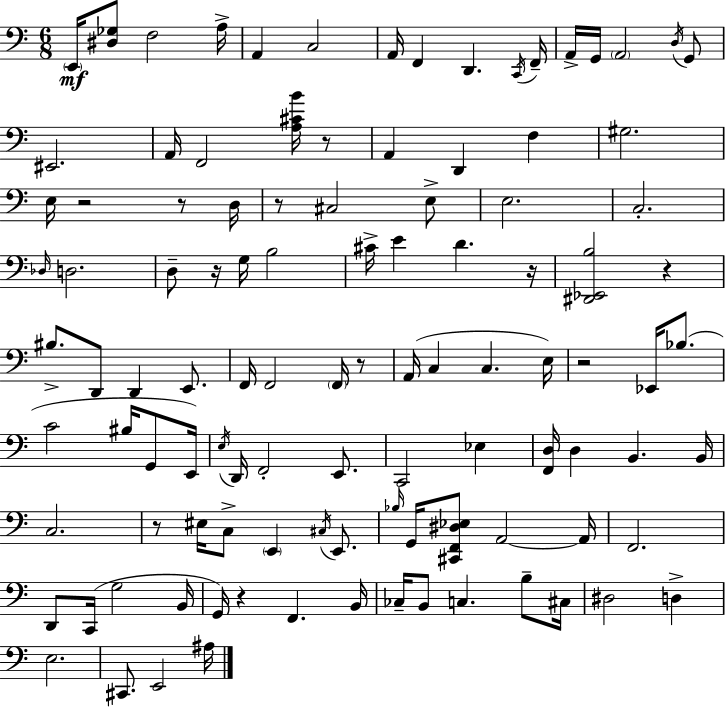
{
  \clef bass
  \numericTimeSignature
  \time 6/8
  \key c \major
  \parenthesize e,16\mf <dis ges>8 f2 a16-> | a,4 c2 | a,16 f,4 d,4. \acciaccatura { c,16 } f,16-- | a,16-> g,16 \parenthesize a,2 \acciaccatura { d16 } g,8 | \break eis,2. | a,16 f,2 <a cis' b'>16 r8 | a,4 d,4 f4 | gis2. | \break e16 r2 r8 d16 | r8 cis2 e8-> | e2. | c2.-. | \break \grace { des16 } d2. | d8-- r16 g16 b2 | cis'16-> e'4 d'4. r16 | <dis, ees, b>2 r4 | \break bis8.-> d,8 d,4 e,8. | f,16 f,2 \parenthesize f,16 r8 | a,16( c4 c4. e16) | r2 ees,16 bes8.( | \break c'2 bis16 g,8 e,16) | \acciaccatura { e16 } d,16 f,2-. e,8. | c,2 ees4 | <f, d>16 d4 b,4. b,16 | \break c2. | r8 eis16 c8-> \parenthesize e,4 \acciaccatura { cis16 } e,8. | \grace { bes16 } g,16 <cis, f, dis ees>8 a,2~ a,16 | f,2. | \break d,8 c,16( g2 b,16 | g,16) r4 f,4. b,16 | ces16-- b,8 c4. b8-- cis16 | dis2 d4-> | \break e2. | cis,8. e,2 ais16 | \bar "|."
}